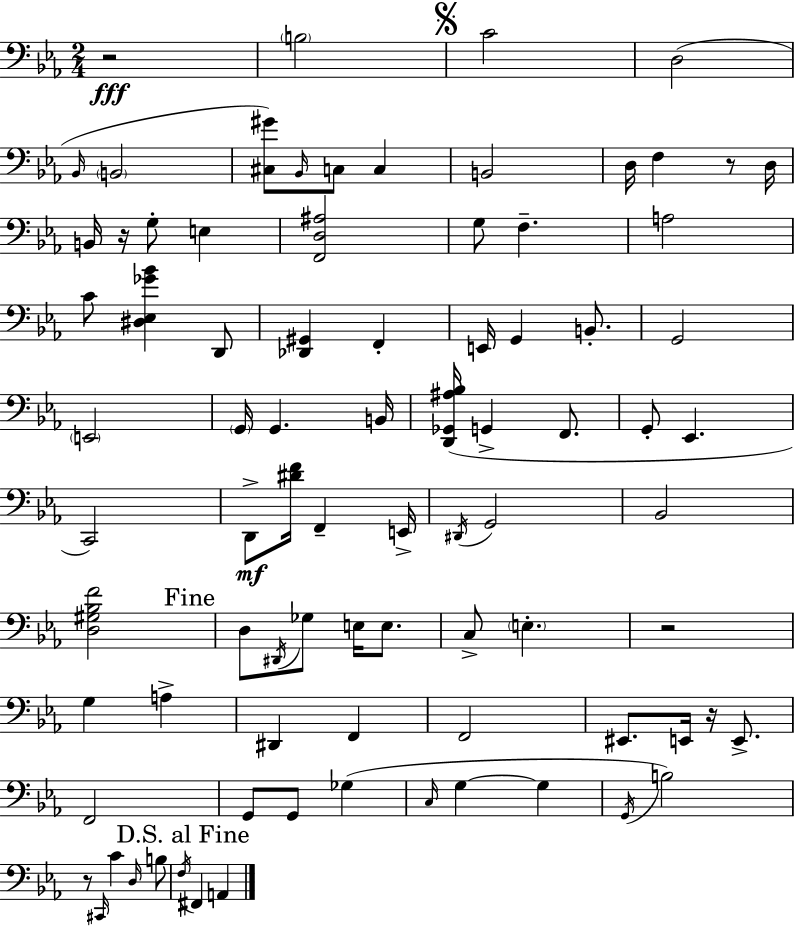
R/h B3/h C4/h D3/h {Bb2/s} B2/h [C#3,G#4]/e {Bb2/s} C3/e C3/q B2/h D3/s F3/q R/e D3/s B2/s R/s G3/e E3/q [F2,D3,A#3]/h G3/e F3/q. A3/h C4/e [D#3,Eb3,Gb4,Bb4]/q D2/e [Db2,G#2]/q F2/q E2/s G2/q B2/e. G2/h E2/h G2/s G2/q. B2/s [D2,Gb2,A#3,Bb3]/s G2/q F2/e. G2/e Eb2/q. C2/h D2/e [D#4,F4]/s F2/q E2/s {D#2/s} G2/h Bb2/h [D3,G#3,Bb3,F4]/h D3/e {D#2/s} Gb3/e E3/s E3/e. C3/e E3/q. R/h G3/q A3/q D#2/q F2/q F2/h E#2/e. E2/s R/s E2/e. F2/h G2/e G2/e Gb3/q {C3/s} G3/q G3/q {G2/s} B3/h R/e {C#2/s} C4/q {D3/s} B3/e {F3/s} F#2/q A2/q